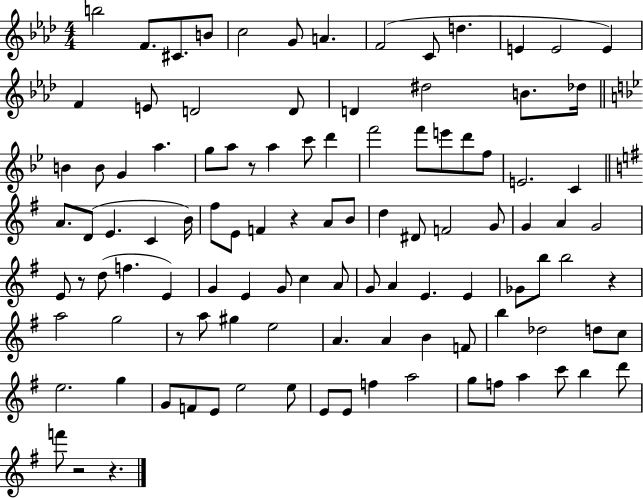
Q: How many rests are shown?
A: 7